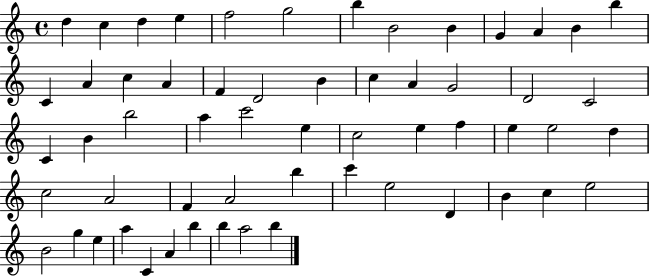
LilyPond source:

{
  \clef treble
  \time 4/4
  \defaultTimeSignature
  \key c \major
  d''4 c''4 d''4 e''4 | f''2 g''2 | b''4 b'2 b'4 | g'4 a'4 b'4 b''4 | \break c'4 a'4 c''4 a'4 | f'4 d'2 b'4 | c''4 a'4 g'2 | d'2 c'2 | \break c'4 b'4 b''2 | a''4 c'''2 e''4 | c''2 e''4 f''4 | e''4 e''2 d''4 | \break c''2 a'2 | f'4 a'2 b''4 | c'''4 e''2 d'4 | b'4 c''4 e''2 | \break b'2 g''4 e''4 | a''4 c'4 a'4 b''4 | b''4 a''2 b''4 | \bar "|."
}